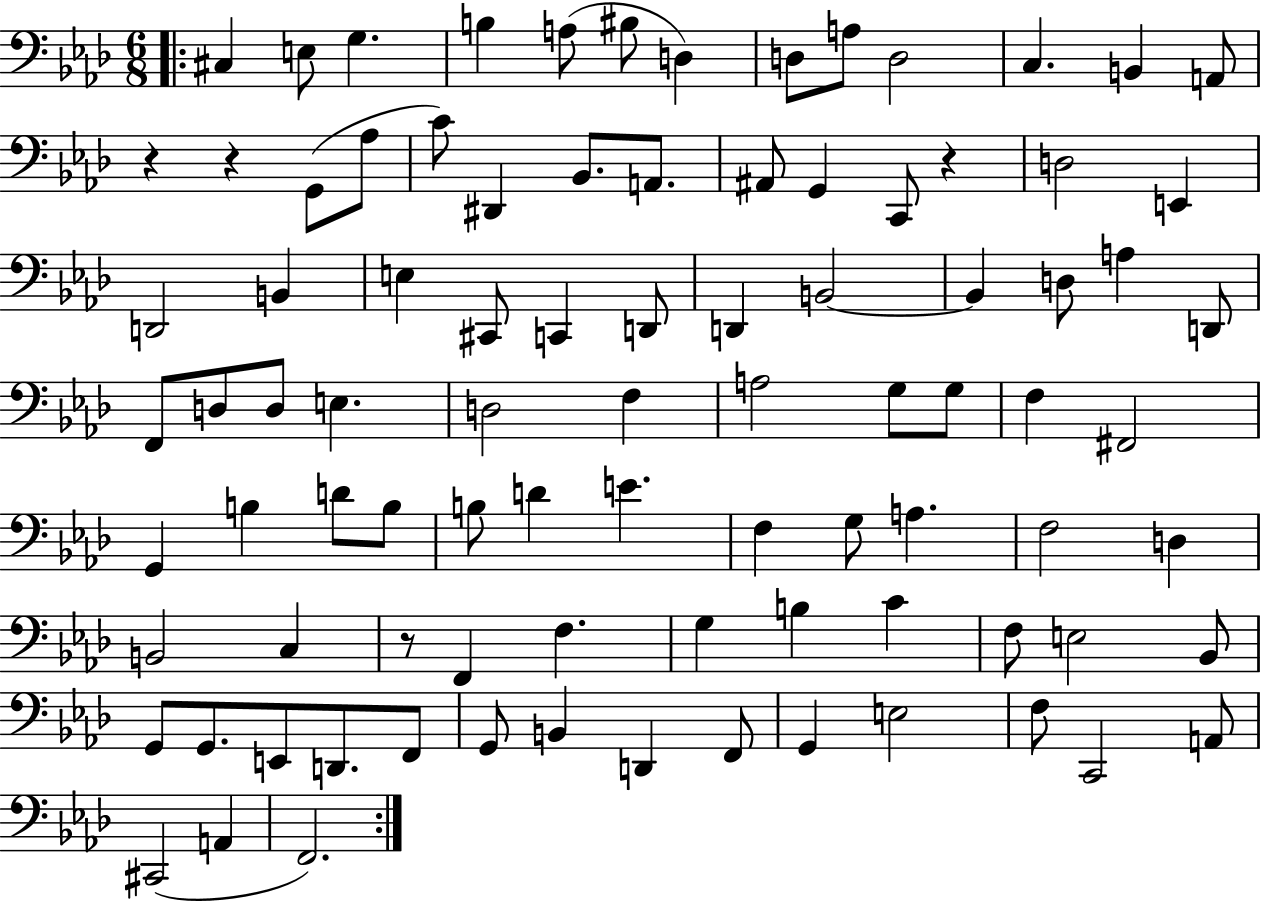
X:1
T:
M:6/8
L:1/8
K:Ab clef=bass
|: ^C,2 =E, G,3 | =B,2 (=A, ^B, =D,2) | =D, =A, =D,4 | C,3 =B,,2 =A,, |
z2 z2 (G,, A, | C) ^D,,2 B,,3/2 =A,,3/2 | ^A,, G,,2 C,, z2 | =D,4 =E,,2 |
=D,,4 =B,,2 | =E,2 ^C,, =C,,2 =D,, | =D,,2 =B,,4- | =B,,2 =D, =A,2 =D,, |
F,, =D, =D, =E,3 | =D,4 F,2 | =A,4 G, G, | F,2 ^F,,4 |
G,,2 =B,2 =D =B, | =B, =D2 =E3 | F,2 G, =A,3 | F,4 =D,2 |
=B,,4 C,2 | z F,,2 F,3 | G,2 =B,2 C2 | F, =E,4 B,, |
G,, G,,3/2 =E,, =D,,3/2 F,, | G,, =B,,2 =D,,2 F,, | G,,2 =E,4 | F, C,,4 =A,, |
(^C,,4 =A,,2 | F,,6) :|